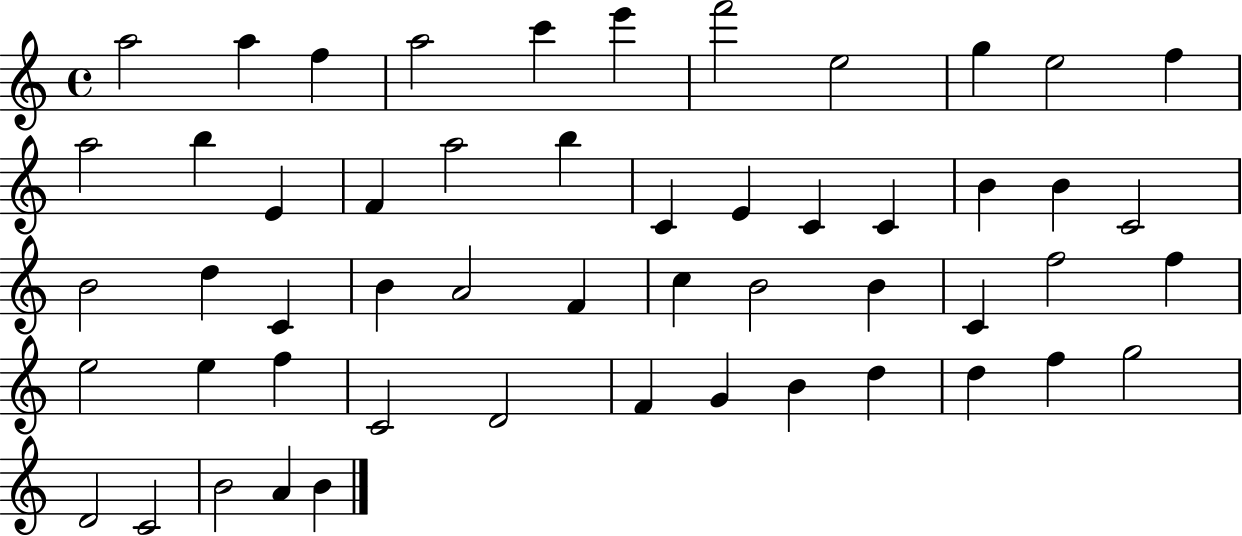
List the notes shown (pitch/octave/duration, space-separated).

A5/h A5/q F5/q A5/h C6/q E6/q F6/h E5/h G5/q E5/h F5/q A5/h B5/q E4/q F4/q A5/h B5/q C4/q E4/q C4/q C4/q B4/q B4/q C4/h B4/h D5/q C4/q B4/q A4/h F4/q C5/q B4/h B4/q C4/q F5/h F5/q E5/h E5/q F5/q C4/h D4/h F4/q G4/q B4/q D5/q D5/q F5/q G5/h D4/h C4/h B4/h A4/q B4/q